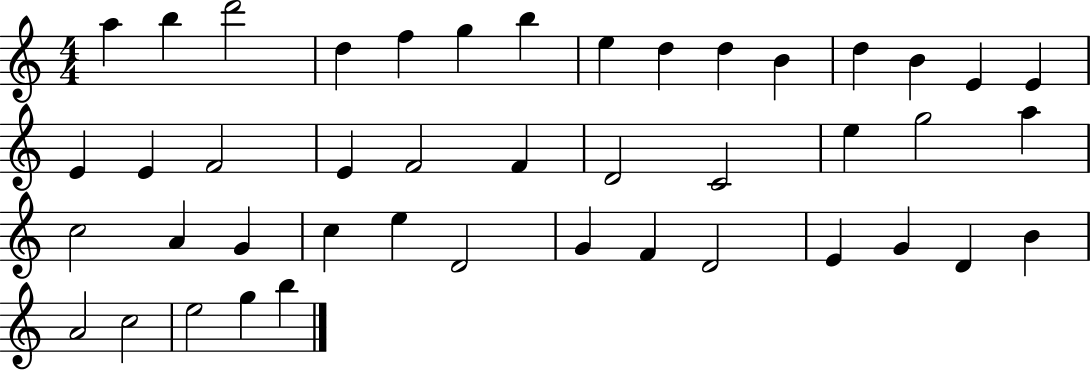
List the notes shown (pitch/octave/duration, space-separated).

A5/q B5/q D6/h D5/q F5/q G5/q B5/q E5/q D5/q D5/q B4/q D5/q B4/q E4/q E4/q E4/q E4/q F4/h E4/q F4/h F4/q D4/h C4/h E5/q G5/h A5/q C5/h A4/q G4/q C5/q E5/q D4/h G4/q F4/q D4/h E4/q G4/q D4/q B4/q A4/h C5/h E5/h G5/q B5/q